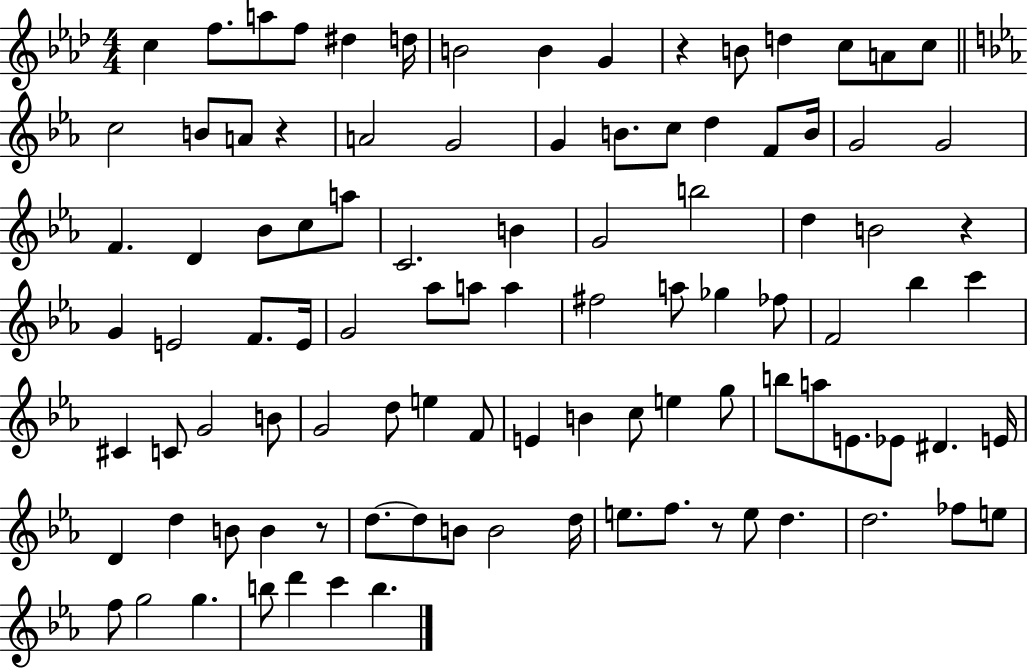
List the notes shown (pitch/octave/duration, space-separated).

C5/q F5/e. A5/e F5/e D#5/q D5/s B4/h B4/q G4/q R/q B4/e D5/q C5/e A4/e C5/e C5/h B4/e A4/e R/q A4/h G4/h G4/q B4/e. C5/e D5/q F4/e B4/s G4/h G4/h F4/q. D4/q Bb4/e C5/e A5/e C4/h. B4/q G4/h B5/h D5/q B4/h R/q G4/q E4/h F4/e. E4/s G4/h Ab5/e A5/e A5/q F#5/h A5/e Gb5/q Fb5/e F4/h Bb5/q C6/q C#4/q C4/e G4/h B4/e G4/h D5/e E5/q F4/e E4/q B4/q C5/e E5/q G5/e B5/e A5/e E4/e. Eb4/e D#4/q. E4/s D4/q D5/q B4/e B4/q R/e D5/e. D5/e B4/e B4/h D5/s E5/e. F5/e. R/e E5/e D5/q. D5/h. Fb5/e E5/e F5/e G5/h G5/q. B5/e D6/q C6/q B5/q.